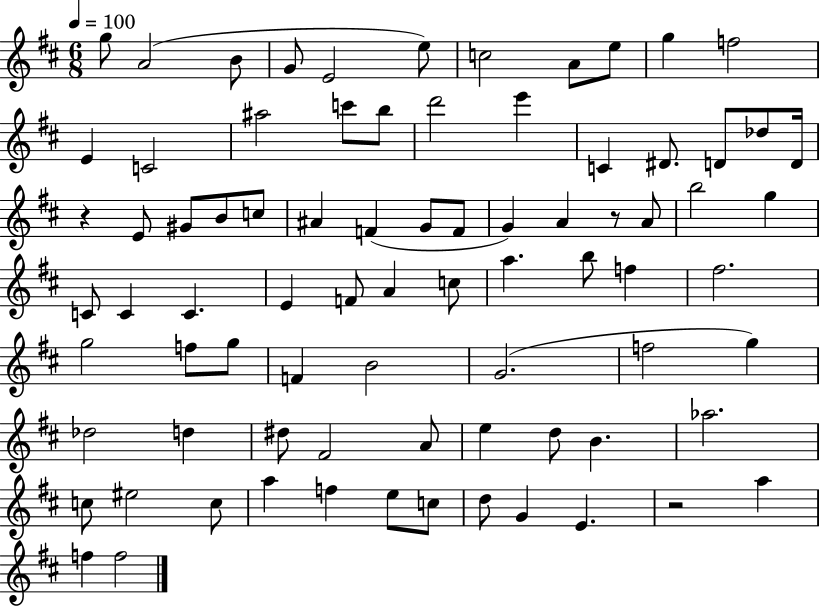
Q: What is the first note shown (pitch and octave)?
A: G5